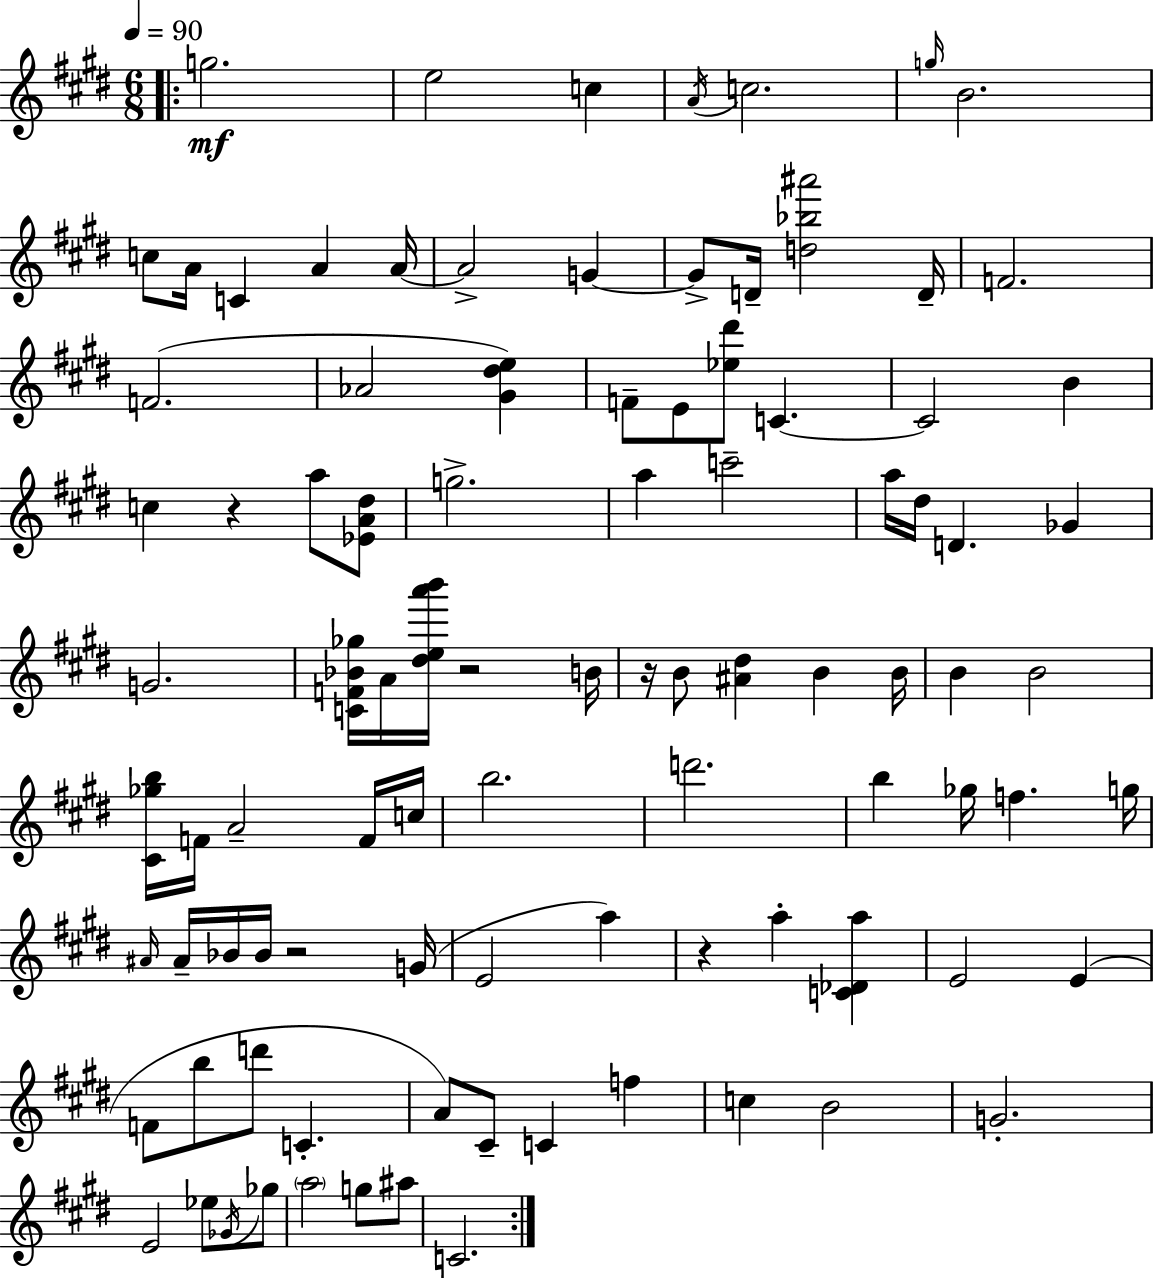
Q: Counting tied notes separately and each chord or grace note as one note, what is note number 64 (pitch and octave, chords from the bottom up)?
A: Bb4